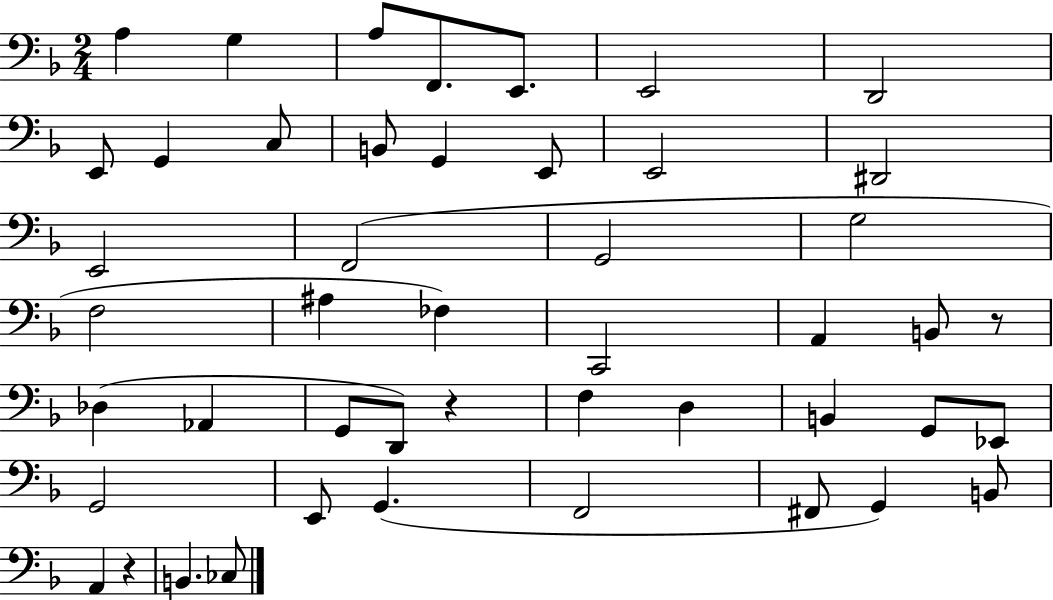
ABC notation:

X:1
T:
M:2/4
L:1/8
K:F clef=bass
A,2 G,2 | A, F,,3/2 E,,3/2 | E,,4 | D,,4 |
E,, G,,2 C, | =B,, G,,2 E,, | E,,4 | ^D,,4 |
E,,4 | (F,,4 | G,,4 | G,4 |
F,4 | ^A,2 _F,2) | C,,4 | A,,2 =B,, z |
(_D,2 _A,,2 | G,, D,,) z2 | F,2 D,2 | =B,,2 G,, _E,, |
G,,4 | E,, (G,,3 | F,,4 | ^F,, G,,2) =B,, |
A,,2 z2 | =B,,3 _C, |]